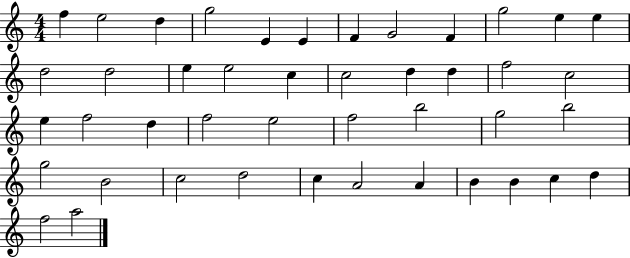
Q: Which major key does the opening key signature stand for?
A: C major